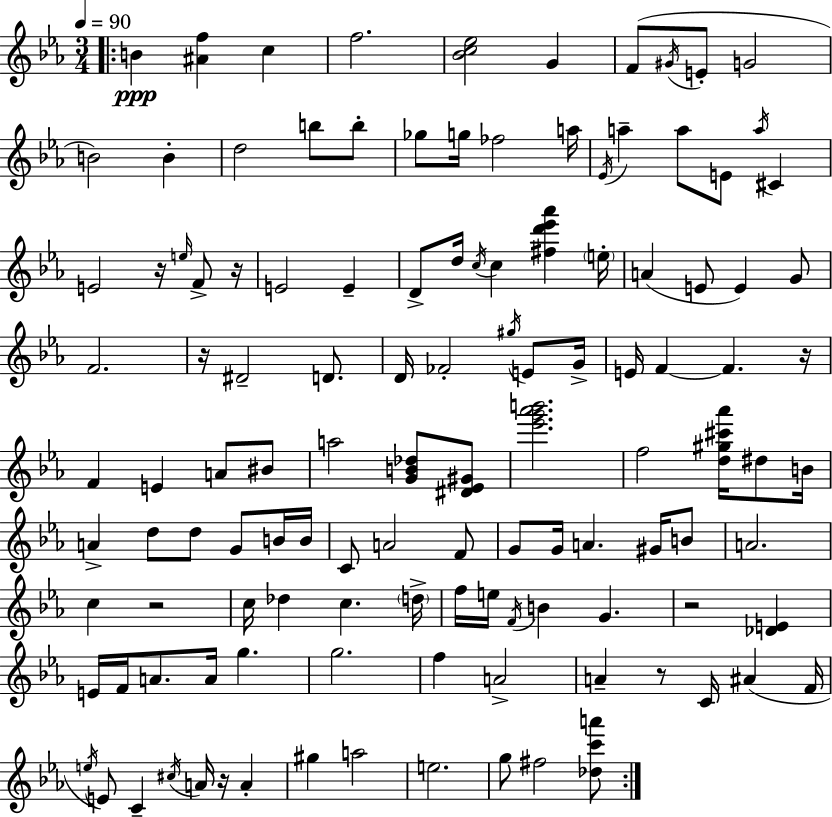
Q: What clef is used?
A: treble